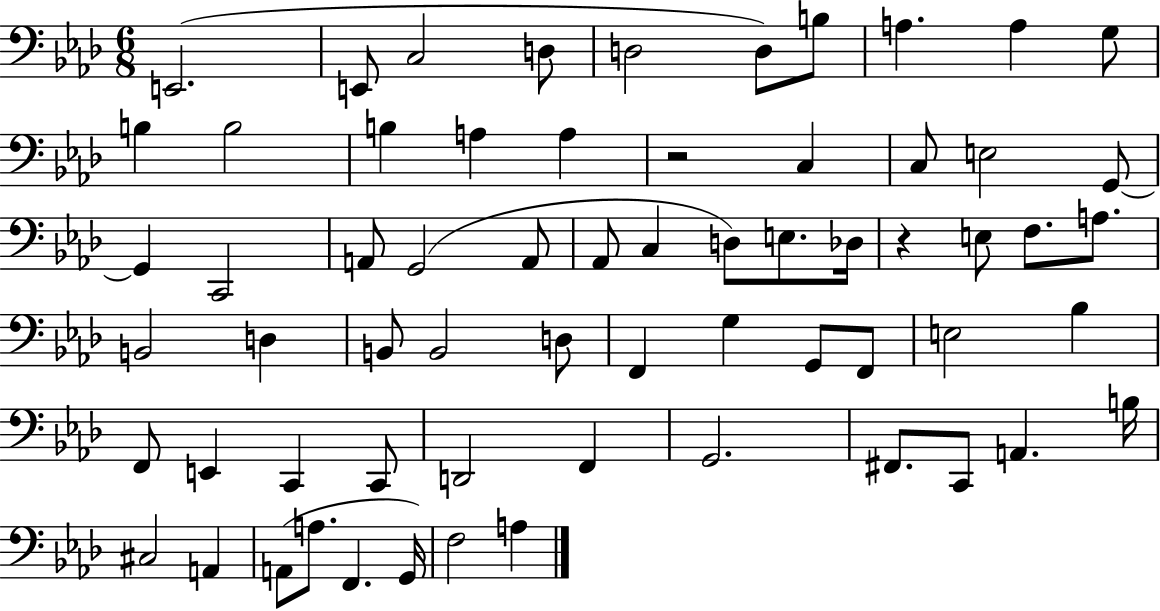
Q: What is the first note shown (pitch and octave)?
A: E2